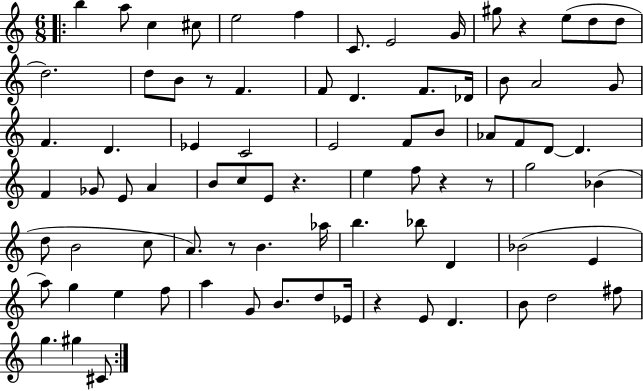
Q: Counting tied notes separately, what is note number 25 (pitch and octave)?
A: F4